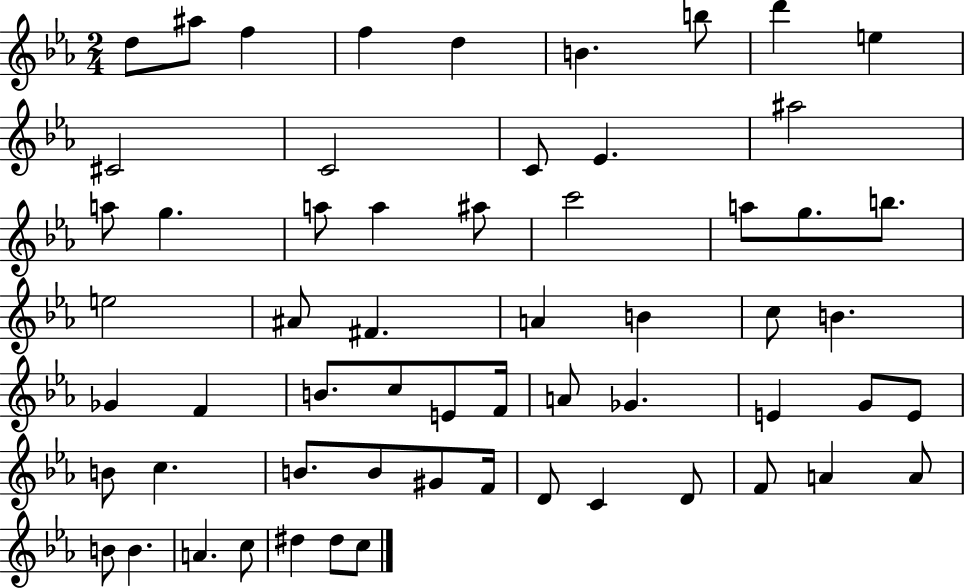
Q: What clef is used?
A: treble